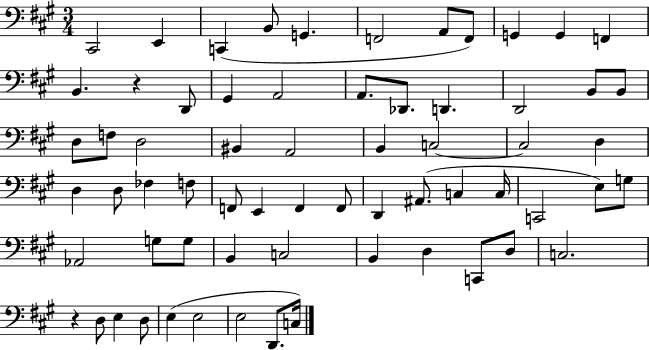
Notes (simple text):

C#2/h E2/q C2/q B2/e G2/q. F2/h A2/e F2/e G2/q G2/q F2/q B2/q. R/q D2/e G#2/q A2/h A2/e. Db2/e. D2/q. D2/h B2/e B2/e D3/e F3/e D3/h B#2/q A2/h B2/q C3/h C3/h D3/q D3/q D3/e Fb3/q F3/e F2/e E2/q F2/q F2/e D2/q A#2/e. C3/q C3/s C2/h E3/e G3/e Ab2/h G3/e G3/e B2/q C3/h B2/q D3/q C2/e D3/e C3/h. R/q D3/e E3/q D3/e E3/q E3/h E3/h D2/e. C3/s